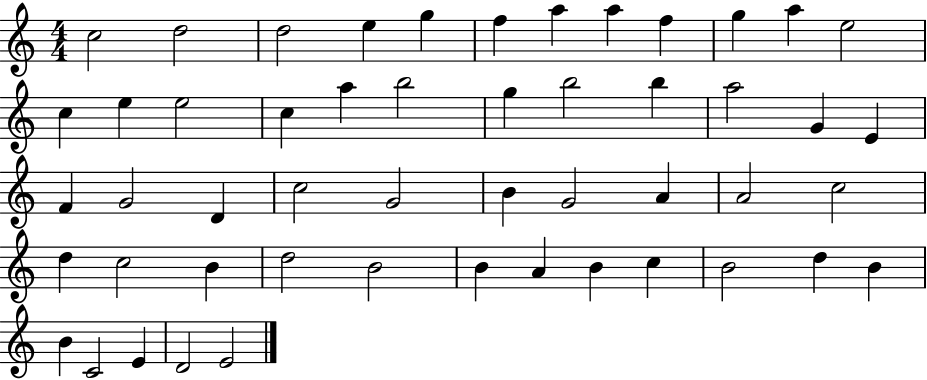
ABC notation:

X:1
T:
M:4/4
L:1/8
K:C
c4 d4 | d4 e2 g2 | f2 a2 a2 f2 | g2 a2 e4 |
c2 e2 e4 | c2 a2 b4 | g2 b4 b2 | a4 G2 E2 |
F2 G4 D2 | c4 G4 | B2 G4 A2 | A4 c4 |
d2 c4 B2 | d4 B4 | B2 A2 B2 c2 | B4 d2 B2 |
B2 C4 E2 | D4 E4 |]